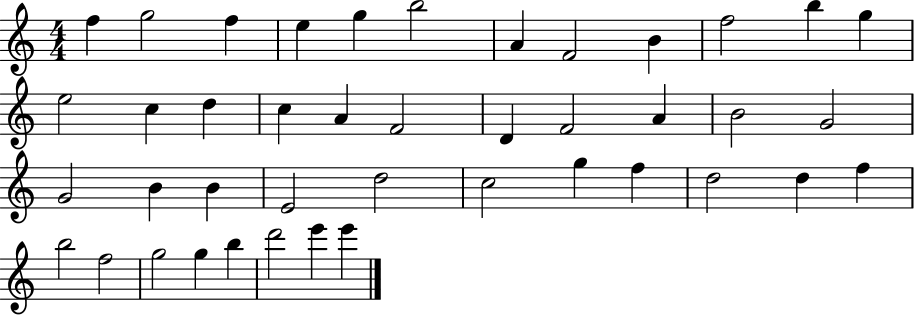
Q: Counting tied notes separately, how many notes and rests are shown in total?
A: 42